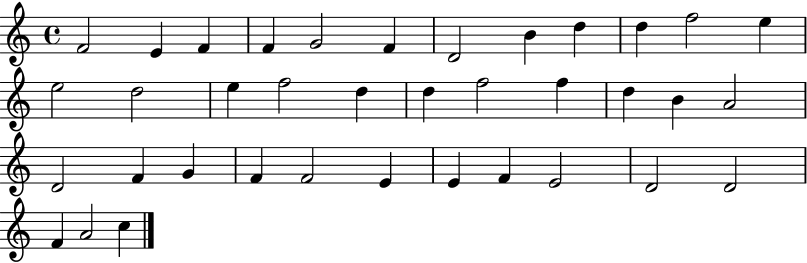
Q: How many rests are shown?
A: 0